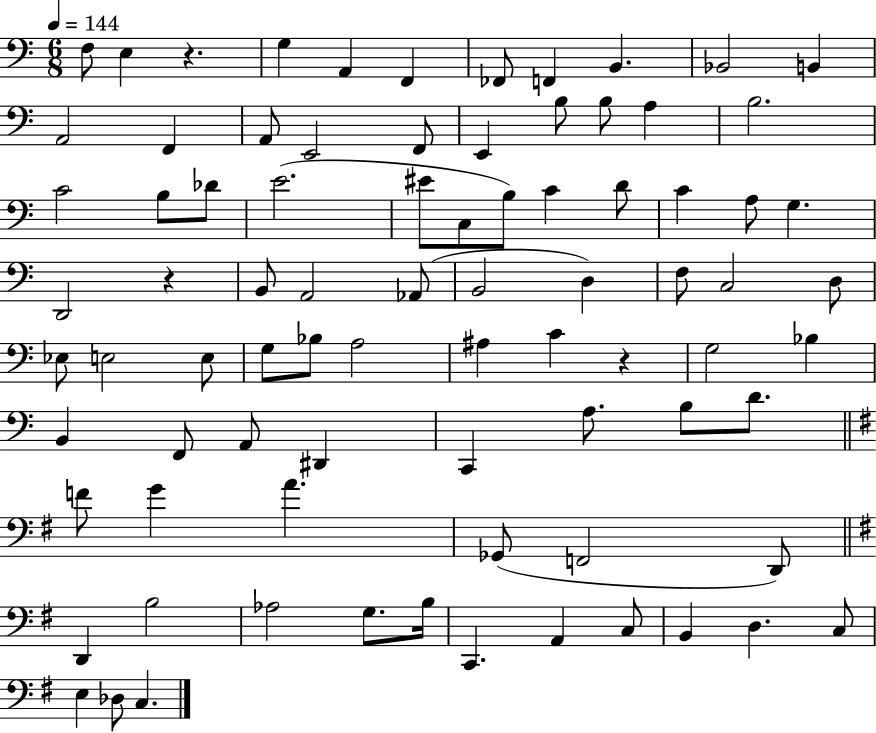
X:1
T:
M:6/8
L:1/8
Q:1/4=144
K:C clef=bass
F, E,2 z3 | G,2 A,,2 F,,2 | _F,, =F,,2 B,,3 | _B,,4 =B,,2 |
A,,4 F,,2 | A,, E,,4 F,, | E,,2 B, B, A,2 | B,6 |
C4 B, _D | (E6 | ^E C, B,) C2 D | C2 A, G,3 |
D,,4 z2 | B,, A,,4 (_A,, | B,,4 D,2) | F, C,4 D, |
_E, =E,4 =E, | G, _B, A,4 | ^A,2 C2 z2 | G,4 _B,2 |
B,,2 F,, A,, ^D,,2 | C,,2 A,3/2 B, D3/2 ||
K:G clef=bass
=F G2 A3 | (_G,, =F,,4 D,,) ||
K:G clef=bass
D,,2 B,4 | _A,4 G,3/2 B,/2 | C,,3 A,,2 C, | B,,2 D,3 C, |
E,2 _D, C,3 |]